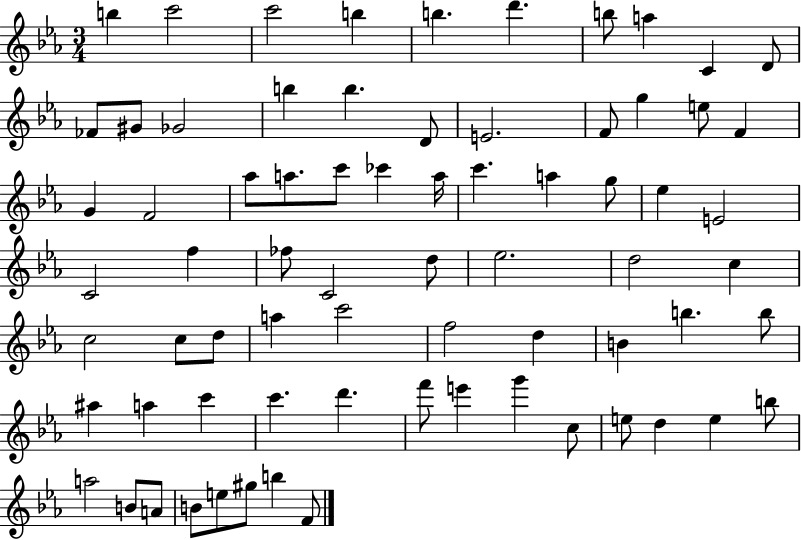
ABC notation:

X:1
T:
M:3/4
L:1/8
K:Eb
=b2 c'4 | c'4 =b2 | =b3 d'3 | =b =a2 C2 D |
_F ^G _G4 | =b2 =b3 D | =E6 | F g2 =e F2 |
G2 F4 | a =a3/2 c' _c'2 =a/2 | c'3 =a2 g | e2 =E4 |
C4 f2 | _f C4 d | e6 | d4 c2 |
c4 c d | =a2 c'4 | f4 d2 | =B2 =b3 =b |
^a2 =a2 c'2 | c'3 d'3 | f' =e'2 g'2 c | =e d2 =e2 =b |
=a4 =B =A | =B =e ^g =b2 F |]